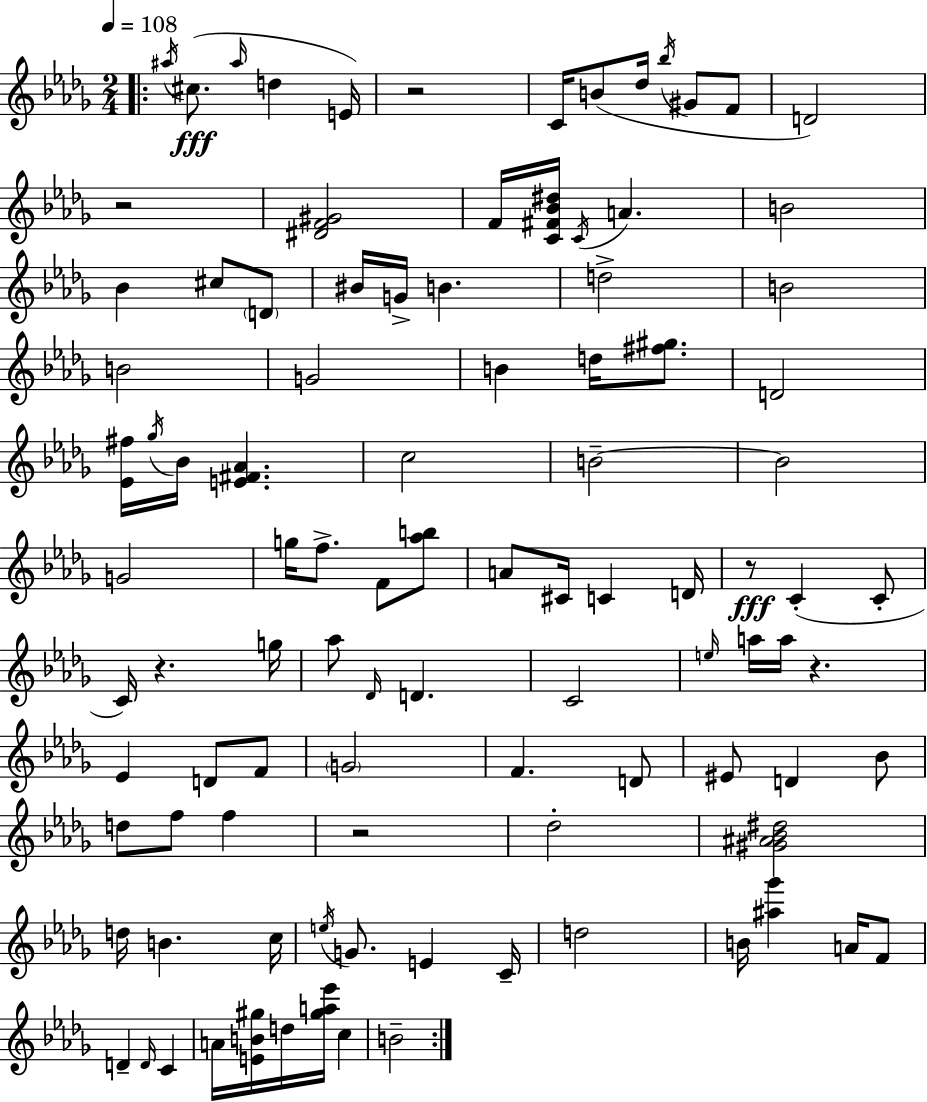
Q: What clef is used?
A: treble